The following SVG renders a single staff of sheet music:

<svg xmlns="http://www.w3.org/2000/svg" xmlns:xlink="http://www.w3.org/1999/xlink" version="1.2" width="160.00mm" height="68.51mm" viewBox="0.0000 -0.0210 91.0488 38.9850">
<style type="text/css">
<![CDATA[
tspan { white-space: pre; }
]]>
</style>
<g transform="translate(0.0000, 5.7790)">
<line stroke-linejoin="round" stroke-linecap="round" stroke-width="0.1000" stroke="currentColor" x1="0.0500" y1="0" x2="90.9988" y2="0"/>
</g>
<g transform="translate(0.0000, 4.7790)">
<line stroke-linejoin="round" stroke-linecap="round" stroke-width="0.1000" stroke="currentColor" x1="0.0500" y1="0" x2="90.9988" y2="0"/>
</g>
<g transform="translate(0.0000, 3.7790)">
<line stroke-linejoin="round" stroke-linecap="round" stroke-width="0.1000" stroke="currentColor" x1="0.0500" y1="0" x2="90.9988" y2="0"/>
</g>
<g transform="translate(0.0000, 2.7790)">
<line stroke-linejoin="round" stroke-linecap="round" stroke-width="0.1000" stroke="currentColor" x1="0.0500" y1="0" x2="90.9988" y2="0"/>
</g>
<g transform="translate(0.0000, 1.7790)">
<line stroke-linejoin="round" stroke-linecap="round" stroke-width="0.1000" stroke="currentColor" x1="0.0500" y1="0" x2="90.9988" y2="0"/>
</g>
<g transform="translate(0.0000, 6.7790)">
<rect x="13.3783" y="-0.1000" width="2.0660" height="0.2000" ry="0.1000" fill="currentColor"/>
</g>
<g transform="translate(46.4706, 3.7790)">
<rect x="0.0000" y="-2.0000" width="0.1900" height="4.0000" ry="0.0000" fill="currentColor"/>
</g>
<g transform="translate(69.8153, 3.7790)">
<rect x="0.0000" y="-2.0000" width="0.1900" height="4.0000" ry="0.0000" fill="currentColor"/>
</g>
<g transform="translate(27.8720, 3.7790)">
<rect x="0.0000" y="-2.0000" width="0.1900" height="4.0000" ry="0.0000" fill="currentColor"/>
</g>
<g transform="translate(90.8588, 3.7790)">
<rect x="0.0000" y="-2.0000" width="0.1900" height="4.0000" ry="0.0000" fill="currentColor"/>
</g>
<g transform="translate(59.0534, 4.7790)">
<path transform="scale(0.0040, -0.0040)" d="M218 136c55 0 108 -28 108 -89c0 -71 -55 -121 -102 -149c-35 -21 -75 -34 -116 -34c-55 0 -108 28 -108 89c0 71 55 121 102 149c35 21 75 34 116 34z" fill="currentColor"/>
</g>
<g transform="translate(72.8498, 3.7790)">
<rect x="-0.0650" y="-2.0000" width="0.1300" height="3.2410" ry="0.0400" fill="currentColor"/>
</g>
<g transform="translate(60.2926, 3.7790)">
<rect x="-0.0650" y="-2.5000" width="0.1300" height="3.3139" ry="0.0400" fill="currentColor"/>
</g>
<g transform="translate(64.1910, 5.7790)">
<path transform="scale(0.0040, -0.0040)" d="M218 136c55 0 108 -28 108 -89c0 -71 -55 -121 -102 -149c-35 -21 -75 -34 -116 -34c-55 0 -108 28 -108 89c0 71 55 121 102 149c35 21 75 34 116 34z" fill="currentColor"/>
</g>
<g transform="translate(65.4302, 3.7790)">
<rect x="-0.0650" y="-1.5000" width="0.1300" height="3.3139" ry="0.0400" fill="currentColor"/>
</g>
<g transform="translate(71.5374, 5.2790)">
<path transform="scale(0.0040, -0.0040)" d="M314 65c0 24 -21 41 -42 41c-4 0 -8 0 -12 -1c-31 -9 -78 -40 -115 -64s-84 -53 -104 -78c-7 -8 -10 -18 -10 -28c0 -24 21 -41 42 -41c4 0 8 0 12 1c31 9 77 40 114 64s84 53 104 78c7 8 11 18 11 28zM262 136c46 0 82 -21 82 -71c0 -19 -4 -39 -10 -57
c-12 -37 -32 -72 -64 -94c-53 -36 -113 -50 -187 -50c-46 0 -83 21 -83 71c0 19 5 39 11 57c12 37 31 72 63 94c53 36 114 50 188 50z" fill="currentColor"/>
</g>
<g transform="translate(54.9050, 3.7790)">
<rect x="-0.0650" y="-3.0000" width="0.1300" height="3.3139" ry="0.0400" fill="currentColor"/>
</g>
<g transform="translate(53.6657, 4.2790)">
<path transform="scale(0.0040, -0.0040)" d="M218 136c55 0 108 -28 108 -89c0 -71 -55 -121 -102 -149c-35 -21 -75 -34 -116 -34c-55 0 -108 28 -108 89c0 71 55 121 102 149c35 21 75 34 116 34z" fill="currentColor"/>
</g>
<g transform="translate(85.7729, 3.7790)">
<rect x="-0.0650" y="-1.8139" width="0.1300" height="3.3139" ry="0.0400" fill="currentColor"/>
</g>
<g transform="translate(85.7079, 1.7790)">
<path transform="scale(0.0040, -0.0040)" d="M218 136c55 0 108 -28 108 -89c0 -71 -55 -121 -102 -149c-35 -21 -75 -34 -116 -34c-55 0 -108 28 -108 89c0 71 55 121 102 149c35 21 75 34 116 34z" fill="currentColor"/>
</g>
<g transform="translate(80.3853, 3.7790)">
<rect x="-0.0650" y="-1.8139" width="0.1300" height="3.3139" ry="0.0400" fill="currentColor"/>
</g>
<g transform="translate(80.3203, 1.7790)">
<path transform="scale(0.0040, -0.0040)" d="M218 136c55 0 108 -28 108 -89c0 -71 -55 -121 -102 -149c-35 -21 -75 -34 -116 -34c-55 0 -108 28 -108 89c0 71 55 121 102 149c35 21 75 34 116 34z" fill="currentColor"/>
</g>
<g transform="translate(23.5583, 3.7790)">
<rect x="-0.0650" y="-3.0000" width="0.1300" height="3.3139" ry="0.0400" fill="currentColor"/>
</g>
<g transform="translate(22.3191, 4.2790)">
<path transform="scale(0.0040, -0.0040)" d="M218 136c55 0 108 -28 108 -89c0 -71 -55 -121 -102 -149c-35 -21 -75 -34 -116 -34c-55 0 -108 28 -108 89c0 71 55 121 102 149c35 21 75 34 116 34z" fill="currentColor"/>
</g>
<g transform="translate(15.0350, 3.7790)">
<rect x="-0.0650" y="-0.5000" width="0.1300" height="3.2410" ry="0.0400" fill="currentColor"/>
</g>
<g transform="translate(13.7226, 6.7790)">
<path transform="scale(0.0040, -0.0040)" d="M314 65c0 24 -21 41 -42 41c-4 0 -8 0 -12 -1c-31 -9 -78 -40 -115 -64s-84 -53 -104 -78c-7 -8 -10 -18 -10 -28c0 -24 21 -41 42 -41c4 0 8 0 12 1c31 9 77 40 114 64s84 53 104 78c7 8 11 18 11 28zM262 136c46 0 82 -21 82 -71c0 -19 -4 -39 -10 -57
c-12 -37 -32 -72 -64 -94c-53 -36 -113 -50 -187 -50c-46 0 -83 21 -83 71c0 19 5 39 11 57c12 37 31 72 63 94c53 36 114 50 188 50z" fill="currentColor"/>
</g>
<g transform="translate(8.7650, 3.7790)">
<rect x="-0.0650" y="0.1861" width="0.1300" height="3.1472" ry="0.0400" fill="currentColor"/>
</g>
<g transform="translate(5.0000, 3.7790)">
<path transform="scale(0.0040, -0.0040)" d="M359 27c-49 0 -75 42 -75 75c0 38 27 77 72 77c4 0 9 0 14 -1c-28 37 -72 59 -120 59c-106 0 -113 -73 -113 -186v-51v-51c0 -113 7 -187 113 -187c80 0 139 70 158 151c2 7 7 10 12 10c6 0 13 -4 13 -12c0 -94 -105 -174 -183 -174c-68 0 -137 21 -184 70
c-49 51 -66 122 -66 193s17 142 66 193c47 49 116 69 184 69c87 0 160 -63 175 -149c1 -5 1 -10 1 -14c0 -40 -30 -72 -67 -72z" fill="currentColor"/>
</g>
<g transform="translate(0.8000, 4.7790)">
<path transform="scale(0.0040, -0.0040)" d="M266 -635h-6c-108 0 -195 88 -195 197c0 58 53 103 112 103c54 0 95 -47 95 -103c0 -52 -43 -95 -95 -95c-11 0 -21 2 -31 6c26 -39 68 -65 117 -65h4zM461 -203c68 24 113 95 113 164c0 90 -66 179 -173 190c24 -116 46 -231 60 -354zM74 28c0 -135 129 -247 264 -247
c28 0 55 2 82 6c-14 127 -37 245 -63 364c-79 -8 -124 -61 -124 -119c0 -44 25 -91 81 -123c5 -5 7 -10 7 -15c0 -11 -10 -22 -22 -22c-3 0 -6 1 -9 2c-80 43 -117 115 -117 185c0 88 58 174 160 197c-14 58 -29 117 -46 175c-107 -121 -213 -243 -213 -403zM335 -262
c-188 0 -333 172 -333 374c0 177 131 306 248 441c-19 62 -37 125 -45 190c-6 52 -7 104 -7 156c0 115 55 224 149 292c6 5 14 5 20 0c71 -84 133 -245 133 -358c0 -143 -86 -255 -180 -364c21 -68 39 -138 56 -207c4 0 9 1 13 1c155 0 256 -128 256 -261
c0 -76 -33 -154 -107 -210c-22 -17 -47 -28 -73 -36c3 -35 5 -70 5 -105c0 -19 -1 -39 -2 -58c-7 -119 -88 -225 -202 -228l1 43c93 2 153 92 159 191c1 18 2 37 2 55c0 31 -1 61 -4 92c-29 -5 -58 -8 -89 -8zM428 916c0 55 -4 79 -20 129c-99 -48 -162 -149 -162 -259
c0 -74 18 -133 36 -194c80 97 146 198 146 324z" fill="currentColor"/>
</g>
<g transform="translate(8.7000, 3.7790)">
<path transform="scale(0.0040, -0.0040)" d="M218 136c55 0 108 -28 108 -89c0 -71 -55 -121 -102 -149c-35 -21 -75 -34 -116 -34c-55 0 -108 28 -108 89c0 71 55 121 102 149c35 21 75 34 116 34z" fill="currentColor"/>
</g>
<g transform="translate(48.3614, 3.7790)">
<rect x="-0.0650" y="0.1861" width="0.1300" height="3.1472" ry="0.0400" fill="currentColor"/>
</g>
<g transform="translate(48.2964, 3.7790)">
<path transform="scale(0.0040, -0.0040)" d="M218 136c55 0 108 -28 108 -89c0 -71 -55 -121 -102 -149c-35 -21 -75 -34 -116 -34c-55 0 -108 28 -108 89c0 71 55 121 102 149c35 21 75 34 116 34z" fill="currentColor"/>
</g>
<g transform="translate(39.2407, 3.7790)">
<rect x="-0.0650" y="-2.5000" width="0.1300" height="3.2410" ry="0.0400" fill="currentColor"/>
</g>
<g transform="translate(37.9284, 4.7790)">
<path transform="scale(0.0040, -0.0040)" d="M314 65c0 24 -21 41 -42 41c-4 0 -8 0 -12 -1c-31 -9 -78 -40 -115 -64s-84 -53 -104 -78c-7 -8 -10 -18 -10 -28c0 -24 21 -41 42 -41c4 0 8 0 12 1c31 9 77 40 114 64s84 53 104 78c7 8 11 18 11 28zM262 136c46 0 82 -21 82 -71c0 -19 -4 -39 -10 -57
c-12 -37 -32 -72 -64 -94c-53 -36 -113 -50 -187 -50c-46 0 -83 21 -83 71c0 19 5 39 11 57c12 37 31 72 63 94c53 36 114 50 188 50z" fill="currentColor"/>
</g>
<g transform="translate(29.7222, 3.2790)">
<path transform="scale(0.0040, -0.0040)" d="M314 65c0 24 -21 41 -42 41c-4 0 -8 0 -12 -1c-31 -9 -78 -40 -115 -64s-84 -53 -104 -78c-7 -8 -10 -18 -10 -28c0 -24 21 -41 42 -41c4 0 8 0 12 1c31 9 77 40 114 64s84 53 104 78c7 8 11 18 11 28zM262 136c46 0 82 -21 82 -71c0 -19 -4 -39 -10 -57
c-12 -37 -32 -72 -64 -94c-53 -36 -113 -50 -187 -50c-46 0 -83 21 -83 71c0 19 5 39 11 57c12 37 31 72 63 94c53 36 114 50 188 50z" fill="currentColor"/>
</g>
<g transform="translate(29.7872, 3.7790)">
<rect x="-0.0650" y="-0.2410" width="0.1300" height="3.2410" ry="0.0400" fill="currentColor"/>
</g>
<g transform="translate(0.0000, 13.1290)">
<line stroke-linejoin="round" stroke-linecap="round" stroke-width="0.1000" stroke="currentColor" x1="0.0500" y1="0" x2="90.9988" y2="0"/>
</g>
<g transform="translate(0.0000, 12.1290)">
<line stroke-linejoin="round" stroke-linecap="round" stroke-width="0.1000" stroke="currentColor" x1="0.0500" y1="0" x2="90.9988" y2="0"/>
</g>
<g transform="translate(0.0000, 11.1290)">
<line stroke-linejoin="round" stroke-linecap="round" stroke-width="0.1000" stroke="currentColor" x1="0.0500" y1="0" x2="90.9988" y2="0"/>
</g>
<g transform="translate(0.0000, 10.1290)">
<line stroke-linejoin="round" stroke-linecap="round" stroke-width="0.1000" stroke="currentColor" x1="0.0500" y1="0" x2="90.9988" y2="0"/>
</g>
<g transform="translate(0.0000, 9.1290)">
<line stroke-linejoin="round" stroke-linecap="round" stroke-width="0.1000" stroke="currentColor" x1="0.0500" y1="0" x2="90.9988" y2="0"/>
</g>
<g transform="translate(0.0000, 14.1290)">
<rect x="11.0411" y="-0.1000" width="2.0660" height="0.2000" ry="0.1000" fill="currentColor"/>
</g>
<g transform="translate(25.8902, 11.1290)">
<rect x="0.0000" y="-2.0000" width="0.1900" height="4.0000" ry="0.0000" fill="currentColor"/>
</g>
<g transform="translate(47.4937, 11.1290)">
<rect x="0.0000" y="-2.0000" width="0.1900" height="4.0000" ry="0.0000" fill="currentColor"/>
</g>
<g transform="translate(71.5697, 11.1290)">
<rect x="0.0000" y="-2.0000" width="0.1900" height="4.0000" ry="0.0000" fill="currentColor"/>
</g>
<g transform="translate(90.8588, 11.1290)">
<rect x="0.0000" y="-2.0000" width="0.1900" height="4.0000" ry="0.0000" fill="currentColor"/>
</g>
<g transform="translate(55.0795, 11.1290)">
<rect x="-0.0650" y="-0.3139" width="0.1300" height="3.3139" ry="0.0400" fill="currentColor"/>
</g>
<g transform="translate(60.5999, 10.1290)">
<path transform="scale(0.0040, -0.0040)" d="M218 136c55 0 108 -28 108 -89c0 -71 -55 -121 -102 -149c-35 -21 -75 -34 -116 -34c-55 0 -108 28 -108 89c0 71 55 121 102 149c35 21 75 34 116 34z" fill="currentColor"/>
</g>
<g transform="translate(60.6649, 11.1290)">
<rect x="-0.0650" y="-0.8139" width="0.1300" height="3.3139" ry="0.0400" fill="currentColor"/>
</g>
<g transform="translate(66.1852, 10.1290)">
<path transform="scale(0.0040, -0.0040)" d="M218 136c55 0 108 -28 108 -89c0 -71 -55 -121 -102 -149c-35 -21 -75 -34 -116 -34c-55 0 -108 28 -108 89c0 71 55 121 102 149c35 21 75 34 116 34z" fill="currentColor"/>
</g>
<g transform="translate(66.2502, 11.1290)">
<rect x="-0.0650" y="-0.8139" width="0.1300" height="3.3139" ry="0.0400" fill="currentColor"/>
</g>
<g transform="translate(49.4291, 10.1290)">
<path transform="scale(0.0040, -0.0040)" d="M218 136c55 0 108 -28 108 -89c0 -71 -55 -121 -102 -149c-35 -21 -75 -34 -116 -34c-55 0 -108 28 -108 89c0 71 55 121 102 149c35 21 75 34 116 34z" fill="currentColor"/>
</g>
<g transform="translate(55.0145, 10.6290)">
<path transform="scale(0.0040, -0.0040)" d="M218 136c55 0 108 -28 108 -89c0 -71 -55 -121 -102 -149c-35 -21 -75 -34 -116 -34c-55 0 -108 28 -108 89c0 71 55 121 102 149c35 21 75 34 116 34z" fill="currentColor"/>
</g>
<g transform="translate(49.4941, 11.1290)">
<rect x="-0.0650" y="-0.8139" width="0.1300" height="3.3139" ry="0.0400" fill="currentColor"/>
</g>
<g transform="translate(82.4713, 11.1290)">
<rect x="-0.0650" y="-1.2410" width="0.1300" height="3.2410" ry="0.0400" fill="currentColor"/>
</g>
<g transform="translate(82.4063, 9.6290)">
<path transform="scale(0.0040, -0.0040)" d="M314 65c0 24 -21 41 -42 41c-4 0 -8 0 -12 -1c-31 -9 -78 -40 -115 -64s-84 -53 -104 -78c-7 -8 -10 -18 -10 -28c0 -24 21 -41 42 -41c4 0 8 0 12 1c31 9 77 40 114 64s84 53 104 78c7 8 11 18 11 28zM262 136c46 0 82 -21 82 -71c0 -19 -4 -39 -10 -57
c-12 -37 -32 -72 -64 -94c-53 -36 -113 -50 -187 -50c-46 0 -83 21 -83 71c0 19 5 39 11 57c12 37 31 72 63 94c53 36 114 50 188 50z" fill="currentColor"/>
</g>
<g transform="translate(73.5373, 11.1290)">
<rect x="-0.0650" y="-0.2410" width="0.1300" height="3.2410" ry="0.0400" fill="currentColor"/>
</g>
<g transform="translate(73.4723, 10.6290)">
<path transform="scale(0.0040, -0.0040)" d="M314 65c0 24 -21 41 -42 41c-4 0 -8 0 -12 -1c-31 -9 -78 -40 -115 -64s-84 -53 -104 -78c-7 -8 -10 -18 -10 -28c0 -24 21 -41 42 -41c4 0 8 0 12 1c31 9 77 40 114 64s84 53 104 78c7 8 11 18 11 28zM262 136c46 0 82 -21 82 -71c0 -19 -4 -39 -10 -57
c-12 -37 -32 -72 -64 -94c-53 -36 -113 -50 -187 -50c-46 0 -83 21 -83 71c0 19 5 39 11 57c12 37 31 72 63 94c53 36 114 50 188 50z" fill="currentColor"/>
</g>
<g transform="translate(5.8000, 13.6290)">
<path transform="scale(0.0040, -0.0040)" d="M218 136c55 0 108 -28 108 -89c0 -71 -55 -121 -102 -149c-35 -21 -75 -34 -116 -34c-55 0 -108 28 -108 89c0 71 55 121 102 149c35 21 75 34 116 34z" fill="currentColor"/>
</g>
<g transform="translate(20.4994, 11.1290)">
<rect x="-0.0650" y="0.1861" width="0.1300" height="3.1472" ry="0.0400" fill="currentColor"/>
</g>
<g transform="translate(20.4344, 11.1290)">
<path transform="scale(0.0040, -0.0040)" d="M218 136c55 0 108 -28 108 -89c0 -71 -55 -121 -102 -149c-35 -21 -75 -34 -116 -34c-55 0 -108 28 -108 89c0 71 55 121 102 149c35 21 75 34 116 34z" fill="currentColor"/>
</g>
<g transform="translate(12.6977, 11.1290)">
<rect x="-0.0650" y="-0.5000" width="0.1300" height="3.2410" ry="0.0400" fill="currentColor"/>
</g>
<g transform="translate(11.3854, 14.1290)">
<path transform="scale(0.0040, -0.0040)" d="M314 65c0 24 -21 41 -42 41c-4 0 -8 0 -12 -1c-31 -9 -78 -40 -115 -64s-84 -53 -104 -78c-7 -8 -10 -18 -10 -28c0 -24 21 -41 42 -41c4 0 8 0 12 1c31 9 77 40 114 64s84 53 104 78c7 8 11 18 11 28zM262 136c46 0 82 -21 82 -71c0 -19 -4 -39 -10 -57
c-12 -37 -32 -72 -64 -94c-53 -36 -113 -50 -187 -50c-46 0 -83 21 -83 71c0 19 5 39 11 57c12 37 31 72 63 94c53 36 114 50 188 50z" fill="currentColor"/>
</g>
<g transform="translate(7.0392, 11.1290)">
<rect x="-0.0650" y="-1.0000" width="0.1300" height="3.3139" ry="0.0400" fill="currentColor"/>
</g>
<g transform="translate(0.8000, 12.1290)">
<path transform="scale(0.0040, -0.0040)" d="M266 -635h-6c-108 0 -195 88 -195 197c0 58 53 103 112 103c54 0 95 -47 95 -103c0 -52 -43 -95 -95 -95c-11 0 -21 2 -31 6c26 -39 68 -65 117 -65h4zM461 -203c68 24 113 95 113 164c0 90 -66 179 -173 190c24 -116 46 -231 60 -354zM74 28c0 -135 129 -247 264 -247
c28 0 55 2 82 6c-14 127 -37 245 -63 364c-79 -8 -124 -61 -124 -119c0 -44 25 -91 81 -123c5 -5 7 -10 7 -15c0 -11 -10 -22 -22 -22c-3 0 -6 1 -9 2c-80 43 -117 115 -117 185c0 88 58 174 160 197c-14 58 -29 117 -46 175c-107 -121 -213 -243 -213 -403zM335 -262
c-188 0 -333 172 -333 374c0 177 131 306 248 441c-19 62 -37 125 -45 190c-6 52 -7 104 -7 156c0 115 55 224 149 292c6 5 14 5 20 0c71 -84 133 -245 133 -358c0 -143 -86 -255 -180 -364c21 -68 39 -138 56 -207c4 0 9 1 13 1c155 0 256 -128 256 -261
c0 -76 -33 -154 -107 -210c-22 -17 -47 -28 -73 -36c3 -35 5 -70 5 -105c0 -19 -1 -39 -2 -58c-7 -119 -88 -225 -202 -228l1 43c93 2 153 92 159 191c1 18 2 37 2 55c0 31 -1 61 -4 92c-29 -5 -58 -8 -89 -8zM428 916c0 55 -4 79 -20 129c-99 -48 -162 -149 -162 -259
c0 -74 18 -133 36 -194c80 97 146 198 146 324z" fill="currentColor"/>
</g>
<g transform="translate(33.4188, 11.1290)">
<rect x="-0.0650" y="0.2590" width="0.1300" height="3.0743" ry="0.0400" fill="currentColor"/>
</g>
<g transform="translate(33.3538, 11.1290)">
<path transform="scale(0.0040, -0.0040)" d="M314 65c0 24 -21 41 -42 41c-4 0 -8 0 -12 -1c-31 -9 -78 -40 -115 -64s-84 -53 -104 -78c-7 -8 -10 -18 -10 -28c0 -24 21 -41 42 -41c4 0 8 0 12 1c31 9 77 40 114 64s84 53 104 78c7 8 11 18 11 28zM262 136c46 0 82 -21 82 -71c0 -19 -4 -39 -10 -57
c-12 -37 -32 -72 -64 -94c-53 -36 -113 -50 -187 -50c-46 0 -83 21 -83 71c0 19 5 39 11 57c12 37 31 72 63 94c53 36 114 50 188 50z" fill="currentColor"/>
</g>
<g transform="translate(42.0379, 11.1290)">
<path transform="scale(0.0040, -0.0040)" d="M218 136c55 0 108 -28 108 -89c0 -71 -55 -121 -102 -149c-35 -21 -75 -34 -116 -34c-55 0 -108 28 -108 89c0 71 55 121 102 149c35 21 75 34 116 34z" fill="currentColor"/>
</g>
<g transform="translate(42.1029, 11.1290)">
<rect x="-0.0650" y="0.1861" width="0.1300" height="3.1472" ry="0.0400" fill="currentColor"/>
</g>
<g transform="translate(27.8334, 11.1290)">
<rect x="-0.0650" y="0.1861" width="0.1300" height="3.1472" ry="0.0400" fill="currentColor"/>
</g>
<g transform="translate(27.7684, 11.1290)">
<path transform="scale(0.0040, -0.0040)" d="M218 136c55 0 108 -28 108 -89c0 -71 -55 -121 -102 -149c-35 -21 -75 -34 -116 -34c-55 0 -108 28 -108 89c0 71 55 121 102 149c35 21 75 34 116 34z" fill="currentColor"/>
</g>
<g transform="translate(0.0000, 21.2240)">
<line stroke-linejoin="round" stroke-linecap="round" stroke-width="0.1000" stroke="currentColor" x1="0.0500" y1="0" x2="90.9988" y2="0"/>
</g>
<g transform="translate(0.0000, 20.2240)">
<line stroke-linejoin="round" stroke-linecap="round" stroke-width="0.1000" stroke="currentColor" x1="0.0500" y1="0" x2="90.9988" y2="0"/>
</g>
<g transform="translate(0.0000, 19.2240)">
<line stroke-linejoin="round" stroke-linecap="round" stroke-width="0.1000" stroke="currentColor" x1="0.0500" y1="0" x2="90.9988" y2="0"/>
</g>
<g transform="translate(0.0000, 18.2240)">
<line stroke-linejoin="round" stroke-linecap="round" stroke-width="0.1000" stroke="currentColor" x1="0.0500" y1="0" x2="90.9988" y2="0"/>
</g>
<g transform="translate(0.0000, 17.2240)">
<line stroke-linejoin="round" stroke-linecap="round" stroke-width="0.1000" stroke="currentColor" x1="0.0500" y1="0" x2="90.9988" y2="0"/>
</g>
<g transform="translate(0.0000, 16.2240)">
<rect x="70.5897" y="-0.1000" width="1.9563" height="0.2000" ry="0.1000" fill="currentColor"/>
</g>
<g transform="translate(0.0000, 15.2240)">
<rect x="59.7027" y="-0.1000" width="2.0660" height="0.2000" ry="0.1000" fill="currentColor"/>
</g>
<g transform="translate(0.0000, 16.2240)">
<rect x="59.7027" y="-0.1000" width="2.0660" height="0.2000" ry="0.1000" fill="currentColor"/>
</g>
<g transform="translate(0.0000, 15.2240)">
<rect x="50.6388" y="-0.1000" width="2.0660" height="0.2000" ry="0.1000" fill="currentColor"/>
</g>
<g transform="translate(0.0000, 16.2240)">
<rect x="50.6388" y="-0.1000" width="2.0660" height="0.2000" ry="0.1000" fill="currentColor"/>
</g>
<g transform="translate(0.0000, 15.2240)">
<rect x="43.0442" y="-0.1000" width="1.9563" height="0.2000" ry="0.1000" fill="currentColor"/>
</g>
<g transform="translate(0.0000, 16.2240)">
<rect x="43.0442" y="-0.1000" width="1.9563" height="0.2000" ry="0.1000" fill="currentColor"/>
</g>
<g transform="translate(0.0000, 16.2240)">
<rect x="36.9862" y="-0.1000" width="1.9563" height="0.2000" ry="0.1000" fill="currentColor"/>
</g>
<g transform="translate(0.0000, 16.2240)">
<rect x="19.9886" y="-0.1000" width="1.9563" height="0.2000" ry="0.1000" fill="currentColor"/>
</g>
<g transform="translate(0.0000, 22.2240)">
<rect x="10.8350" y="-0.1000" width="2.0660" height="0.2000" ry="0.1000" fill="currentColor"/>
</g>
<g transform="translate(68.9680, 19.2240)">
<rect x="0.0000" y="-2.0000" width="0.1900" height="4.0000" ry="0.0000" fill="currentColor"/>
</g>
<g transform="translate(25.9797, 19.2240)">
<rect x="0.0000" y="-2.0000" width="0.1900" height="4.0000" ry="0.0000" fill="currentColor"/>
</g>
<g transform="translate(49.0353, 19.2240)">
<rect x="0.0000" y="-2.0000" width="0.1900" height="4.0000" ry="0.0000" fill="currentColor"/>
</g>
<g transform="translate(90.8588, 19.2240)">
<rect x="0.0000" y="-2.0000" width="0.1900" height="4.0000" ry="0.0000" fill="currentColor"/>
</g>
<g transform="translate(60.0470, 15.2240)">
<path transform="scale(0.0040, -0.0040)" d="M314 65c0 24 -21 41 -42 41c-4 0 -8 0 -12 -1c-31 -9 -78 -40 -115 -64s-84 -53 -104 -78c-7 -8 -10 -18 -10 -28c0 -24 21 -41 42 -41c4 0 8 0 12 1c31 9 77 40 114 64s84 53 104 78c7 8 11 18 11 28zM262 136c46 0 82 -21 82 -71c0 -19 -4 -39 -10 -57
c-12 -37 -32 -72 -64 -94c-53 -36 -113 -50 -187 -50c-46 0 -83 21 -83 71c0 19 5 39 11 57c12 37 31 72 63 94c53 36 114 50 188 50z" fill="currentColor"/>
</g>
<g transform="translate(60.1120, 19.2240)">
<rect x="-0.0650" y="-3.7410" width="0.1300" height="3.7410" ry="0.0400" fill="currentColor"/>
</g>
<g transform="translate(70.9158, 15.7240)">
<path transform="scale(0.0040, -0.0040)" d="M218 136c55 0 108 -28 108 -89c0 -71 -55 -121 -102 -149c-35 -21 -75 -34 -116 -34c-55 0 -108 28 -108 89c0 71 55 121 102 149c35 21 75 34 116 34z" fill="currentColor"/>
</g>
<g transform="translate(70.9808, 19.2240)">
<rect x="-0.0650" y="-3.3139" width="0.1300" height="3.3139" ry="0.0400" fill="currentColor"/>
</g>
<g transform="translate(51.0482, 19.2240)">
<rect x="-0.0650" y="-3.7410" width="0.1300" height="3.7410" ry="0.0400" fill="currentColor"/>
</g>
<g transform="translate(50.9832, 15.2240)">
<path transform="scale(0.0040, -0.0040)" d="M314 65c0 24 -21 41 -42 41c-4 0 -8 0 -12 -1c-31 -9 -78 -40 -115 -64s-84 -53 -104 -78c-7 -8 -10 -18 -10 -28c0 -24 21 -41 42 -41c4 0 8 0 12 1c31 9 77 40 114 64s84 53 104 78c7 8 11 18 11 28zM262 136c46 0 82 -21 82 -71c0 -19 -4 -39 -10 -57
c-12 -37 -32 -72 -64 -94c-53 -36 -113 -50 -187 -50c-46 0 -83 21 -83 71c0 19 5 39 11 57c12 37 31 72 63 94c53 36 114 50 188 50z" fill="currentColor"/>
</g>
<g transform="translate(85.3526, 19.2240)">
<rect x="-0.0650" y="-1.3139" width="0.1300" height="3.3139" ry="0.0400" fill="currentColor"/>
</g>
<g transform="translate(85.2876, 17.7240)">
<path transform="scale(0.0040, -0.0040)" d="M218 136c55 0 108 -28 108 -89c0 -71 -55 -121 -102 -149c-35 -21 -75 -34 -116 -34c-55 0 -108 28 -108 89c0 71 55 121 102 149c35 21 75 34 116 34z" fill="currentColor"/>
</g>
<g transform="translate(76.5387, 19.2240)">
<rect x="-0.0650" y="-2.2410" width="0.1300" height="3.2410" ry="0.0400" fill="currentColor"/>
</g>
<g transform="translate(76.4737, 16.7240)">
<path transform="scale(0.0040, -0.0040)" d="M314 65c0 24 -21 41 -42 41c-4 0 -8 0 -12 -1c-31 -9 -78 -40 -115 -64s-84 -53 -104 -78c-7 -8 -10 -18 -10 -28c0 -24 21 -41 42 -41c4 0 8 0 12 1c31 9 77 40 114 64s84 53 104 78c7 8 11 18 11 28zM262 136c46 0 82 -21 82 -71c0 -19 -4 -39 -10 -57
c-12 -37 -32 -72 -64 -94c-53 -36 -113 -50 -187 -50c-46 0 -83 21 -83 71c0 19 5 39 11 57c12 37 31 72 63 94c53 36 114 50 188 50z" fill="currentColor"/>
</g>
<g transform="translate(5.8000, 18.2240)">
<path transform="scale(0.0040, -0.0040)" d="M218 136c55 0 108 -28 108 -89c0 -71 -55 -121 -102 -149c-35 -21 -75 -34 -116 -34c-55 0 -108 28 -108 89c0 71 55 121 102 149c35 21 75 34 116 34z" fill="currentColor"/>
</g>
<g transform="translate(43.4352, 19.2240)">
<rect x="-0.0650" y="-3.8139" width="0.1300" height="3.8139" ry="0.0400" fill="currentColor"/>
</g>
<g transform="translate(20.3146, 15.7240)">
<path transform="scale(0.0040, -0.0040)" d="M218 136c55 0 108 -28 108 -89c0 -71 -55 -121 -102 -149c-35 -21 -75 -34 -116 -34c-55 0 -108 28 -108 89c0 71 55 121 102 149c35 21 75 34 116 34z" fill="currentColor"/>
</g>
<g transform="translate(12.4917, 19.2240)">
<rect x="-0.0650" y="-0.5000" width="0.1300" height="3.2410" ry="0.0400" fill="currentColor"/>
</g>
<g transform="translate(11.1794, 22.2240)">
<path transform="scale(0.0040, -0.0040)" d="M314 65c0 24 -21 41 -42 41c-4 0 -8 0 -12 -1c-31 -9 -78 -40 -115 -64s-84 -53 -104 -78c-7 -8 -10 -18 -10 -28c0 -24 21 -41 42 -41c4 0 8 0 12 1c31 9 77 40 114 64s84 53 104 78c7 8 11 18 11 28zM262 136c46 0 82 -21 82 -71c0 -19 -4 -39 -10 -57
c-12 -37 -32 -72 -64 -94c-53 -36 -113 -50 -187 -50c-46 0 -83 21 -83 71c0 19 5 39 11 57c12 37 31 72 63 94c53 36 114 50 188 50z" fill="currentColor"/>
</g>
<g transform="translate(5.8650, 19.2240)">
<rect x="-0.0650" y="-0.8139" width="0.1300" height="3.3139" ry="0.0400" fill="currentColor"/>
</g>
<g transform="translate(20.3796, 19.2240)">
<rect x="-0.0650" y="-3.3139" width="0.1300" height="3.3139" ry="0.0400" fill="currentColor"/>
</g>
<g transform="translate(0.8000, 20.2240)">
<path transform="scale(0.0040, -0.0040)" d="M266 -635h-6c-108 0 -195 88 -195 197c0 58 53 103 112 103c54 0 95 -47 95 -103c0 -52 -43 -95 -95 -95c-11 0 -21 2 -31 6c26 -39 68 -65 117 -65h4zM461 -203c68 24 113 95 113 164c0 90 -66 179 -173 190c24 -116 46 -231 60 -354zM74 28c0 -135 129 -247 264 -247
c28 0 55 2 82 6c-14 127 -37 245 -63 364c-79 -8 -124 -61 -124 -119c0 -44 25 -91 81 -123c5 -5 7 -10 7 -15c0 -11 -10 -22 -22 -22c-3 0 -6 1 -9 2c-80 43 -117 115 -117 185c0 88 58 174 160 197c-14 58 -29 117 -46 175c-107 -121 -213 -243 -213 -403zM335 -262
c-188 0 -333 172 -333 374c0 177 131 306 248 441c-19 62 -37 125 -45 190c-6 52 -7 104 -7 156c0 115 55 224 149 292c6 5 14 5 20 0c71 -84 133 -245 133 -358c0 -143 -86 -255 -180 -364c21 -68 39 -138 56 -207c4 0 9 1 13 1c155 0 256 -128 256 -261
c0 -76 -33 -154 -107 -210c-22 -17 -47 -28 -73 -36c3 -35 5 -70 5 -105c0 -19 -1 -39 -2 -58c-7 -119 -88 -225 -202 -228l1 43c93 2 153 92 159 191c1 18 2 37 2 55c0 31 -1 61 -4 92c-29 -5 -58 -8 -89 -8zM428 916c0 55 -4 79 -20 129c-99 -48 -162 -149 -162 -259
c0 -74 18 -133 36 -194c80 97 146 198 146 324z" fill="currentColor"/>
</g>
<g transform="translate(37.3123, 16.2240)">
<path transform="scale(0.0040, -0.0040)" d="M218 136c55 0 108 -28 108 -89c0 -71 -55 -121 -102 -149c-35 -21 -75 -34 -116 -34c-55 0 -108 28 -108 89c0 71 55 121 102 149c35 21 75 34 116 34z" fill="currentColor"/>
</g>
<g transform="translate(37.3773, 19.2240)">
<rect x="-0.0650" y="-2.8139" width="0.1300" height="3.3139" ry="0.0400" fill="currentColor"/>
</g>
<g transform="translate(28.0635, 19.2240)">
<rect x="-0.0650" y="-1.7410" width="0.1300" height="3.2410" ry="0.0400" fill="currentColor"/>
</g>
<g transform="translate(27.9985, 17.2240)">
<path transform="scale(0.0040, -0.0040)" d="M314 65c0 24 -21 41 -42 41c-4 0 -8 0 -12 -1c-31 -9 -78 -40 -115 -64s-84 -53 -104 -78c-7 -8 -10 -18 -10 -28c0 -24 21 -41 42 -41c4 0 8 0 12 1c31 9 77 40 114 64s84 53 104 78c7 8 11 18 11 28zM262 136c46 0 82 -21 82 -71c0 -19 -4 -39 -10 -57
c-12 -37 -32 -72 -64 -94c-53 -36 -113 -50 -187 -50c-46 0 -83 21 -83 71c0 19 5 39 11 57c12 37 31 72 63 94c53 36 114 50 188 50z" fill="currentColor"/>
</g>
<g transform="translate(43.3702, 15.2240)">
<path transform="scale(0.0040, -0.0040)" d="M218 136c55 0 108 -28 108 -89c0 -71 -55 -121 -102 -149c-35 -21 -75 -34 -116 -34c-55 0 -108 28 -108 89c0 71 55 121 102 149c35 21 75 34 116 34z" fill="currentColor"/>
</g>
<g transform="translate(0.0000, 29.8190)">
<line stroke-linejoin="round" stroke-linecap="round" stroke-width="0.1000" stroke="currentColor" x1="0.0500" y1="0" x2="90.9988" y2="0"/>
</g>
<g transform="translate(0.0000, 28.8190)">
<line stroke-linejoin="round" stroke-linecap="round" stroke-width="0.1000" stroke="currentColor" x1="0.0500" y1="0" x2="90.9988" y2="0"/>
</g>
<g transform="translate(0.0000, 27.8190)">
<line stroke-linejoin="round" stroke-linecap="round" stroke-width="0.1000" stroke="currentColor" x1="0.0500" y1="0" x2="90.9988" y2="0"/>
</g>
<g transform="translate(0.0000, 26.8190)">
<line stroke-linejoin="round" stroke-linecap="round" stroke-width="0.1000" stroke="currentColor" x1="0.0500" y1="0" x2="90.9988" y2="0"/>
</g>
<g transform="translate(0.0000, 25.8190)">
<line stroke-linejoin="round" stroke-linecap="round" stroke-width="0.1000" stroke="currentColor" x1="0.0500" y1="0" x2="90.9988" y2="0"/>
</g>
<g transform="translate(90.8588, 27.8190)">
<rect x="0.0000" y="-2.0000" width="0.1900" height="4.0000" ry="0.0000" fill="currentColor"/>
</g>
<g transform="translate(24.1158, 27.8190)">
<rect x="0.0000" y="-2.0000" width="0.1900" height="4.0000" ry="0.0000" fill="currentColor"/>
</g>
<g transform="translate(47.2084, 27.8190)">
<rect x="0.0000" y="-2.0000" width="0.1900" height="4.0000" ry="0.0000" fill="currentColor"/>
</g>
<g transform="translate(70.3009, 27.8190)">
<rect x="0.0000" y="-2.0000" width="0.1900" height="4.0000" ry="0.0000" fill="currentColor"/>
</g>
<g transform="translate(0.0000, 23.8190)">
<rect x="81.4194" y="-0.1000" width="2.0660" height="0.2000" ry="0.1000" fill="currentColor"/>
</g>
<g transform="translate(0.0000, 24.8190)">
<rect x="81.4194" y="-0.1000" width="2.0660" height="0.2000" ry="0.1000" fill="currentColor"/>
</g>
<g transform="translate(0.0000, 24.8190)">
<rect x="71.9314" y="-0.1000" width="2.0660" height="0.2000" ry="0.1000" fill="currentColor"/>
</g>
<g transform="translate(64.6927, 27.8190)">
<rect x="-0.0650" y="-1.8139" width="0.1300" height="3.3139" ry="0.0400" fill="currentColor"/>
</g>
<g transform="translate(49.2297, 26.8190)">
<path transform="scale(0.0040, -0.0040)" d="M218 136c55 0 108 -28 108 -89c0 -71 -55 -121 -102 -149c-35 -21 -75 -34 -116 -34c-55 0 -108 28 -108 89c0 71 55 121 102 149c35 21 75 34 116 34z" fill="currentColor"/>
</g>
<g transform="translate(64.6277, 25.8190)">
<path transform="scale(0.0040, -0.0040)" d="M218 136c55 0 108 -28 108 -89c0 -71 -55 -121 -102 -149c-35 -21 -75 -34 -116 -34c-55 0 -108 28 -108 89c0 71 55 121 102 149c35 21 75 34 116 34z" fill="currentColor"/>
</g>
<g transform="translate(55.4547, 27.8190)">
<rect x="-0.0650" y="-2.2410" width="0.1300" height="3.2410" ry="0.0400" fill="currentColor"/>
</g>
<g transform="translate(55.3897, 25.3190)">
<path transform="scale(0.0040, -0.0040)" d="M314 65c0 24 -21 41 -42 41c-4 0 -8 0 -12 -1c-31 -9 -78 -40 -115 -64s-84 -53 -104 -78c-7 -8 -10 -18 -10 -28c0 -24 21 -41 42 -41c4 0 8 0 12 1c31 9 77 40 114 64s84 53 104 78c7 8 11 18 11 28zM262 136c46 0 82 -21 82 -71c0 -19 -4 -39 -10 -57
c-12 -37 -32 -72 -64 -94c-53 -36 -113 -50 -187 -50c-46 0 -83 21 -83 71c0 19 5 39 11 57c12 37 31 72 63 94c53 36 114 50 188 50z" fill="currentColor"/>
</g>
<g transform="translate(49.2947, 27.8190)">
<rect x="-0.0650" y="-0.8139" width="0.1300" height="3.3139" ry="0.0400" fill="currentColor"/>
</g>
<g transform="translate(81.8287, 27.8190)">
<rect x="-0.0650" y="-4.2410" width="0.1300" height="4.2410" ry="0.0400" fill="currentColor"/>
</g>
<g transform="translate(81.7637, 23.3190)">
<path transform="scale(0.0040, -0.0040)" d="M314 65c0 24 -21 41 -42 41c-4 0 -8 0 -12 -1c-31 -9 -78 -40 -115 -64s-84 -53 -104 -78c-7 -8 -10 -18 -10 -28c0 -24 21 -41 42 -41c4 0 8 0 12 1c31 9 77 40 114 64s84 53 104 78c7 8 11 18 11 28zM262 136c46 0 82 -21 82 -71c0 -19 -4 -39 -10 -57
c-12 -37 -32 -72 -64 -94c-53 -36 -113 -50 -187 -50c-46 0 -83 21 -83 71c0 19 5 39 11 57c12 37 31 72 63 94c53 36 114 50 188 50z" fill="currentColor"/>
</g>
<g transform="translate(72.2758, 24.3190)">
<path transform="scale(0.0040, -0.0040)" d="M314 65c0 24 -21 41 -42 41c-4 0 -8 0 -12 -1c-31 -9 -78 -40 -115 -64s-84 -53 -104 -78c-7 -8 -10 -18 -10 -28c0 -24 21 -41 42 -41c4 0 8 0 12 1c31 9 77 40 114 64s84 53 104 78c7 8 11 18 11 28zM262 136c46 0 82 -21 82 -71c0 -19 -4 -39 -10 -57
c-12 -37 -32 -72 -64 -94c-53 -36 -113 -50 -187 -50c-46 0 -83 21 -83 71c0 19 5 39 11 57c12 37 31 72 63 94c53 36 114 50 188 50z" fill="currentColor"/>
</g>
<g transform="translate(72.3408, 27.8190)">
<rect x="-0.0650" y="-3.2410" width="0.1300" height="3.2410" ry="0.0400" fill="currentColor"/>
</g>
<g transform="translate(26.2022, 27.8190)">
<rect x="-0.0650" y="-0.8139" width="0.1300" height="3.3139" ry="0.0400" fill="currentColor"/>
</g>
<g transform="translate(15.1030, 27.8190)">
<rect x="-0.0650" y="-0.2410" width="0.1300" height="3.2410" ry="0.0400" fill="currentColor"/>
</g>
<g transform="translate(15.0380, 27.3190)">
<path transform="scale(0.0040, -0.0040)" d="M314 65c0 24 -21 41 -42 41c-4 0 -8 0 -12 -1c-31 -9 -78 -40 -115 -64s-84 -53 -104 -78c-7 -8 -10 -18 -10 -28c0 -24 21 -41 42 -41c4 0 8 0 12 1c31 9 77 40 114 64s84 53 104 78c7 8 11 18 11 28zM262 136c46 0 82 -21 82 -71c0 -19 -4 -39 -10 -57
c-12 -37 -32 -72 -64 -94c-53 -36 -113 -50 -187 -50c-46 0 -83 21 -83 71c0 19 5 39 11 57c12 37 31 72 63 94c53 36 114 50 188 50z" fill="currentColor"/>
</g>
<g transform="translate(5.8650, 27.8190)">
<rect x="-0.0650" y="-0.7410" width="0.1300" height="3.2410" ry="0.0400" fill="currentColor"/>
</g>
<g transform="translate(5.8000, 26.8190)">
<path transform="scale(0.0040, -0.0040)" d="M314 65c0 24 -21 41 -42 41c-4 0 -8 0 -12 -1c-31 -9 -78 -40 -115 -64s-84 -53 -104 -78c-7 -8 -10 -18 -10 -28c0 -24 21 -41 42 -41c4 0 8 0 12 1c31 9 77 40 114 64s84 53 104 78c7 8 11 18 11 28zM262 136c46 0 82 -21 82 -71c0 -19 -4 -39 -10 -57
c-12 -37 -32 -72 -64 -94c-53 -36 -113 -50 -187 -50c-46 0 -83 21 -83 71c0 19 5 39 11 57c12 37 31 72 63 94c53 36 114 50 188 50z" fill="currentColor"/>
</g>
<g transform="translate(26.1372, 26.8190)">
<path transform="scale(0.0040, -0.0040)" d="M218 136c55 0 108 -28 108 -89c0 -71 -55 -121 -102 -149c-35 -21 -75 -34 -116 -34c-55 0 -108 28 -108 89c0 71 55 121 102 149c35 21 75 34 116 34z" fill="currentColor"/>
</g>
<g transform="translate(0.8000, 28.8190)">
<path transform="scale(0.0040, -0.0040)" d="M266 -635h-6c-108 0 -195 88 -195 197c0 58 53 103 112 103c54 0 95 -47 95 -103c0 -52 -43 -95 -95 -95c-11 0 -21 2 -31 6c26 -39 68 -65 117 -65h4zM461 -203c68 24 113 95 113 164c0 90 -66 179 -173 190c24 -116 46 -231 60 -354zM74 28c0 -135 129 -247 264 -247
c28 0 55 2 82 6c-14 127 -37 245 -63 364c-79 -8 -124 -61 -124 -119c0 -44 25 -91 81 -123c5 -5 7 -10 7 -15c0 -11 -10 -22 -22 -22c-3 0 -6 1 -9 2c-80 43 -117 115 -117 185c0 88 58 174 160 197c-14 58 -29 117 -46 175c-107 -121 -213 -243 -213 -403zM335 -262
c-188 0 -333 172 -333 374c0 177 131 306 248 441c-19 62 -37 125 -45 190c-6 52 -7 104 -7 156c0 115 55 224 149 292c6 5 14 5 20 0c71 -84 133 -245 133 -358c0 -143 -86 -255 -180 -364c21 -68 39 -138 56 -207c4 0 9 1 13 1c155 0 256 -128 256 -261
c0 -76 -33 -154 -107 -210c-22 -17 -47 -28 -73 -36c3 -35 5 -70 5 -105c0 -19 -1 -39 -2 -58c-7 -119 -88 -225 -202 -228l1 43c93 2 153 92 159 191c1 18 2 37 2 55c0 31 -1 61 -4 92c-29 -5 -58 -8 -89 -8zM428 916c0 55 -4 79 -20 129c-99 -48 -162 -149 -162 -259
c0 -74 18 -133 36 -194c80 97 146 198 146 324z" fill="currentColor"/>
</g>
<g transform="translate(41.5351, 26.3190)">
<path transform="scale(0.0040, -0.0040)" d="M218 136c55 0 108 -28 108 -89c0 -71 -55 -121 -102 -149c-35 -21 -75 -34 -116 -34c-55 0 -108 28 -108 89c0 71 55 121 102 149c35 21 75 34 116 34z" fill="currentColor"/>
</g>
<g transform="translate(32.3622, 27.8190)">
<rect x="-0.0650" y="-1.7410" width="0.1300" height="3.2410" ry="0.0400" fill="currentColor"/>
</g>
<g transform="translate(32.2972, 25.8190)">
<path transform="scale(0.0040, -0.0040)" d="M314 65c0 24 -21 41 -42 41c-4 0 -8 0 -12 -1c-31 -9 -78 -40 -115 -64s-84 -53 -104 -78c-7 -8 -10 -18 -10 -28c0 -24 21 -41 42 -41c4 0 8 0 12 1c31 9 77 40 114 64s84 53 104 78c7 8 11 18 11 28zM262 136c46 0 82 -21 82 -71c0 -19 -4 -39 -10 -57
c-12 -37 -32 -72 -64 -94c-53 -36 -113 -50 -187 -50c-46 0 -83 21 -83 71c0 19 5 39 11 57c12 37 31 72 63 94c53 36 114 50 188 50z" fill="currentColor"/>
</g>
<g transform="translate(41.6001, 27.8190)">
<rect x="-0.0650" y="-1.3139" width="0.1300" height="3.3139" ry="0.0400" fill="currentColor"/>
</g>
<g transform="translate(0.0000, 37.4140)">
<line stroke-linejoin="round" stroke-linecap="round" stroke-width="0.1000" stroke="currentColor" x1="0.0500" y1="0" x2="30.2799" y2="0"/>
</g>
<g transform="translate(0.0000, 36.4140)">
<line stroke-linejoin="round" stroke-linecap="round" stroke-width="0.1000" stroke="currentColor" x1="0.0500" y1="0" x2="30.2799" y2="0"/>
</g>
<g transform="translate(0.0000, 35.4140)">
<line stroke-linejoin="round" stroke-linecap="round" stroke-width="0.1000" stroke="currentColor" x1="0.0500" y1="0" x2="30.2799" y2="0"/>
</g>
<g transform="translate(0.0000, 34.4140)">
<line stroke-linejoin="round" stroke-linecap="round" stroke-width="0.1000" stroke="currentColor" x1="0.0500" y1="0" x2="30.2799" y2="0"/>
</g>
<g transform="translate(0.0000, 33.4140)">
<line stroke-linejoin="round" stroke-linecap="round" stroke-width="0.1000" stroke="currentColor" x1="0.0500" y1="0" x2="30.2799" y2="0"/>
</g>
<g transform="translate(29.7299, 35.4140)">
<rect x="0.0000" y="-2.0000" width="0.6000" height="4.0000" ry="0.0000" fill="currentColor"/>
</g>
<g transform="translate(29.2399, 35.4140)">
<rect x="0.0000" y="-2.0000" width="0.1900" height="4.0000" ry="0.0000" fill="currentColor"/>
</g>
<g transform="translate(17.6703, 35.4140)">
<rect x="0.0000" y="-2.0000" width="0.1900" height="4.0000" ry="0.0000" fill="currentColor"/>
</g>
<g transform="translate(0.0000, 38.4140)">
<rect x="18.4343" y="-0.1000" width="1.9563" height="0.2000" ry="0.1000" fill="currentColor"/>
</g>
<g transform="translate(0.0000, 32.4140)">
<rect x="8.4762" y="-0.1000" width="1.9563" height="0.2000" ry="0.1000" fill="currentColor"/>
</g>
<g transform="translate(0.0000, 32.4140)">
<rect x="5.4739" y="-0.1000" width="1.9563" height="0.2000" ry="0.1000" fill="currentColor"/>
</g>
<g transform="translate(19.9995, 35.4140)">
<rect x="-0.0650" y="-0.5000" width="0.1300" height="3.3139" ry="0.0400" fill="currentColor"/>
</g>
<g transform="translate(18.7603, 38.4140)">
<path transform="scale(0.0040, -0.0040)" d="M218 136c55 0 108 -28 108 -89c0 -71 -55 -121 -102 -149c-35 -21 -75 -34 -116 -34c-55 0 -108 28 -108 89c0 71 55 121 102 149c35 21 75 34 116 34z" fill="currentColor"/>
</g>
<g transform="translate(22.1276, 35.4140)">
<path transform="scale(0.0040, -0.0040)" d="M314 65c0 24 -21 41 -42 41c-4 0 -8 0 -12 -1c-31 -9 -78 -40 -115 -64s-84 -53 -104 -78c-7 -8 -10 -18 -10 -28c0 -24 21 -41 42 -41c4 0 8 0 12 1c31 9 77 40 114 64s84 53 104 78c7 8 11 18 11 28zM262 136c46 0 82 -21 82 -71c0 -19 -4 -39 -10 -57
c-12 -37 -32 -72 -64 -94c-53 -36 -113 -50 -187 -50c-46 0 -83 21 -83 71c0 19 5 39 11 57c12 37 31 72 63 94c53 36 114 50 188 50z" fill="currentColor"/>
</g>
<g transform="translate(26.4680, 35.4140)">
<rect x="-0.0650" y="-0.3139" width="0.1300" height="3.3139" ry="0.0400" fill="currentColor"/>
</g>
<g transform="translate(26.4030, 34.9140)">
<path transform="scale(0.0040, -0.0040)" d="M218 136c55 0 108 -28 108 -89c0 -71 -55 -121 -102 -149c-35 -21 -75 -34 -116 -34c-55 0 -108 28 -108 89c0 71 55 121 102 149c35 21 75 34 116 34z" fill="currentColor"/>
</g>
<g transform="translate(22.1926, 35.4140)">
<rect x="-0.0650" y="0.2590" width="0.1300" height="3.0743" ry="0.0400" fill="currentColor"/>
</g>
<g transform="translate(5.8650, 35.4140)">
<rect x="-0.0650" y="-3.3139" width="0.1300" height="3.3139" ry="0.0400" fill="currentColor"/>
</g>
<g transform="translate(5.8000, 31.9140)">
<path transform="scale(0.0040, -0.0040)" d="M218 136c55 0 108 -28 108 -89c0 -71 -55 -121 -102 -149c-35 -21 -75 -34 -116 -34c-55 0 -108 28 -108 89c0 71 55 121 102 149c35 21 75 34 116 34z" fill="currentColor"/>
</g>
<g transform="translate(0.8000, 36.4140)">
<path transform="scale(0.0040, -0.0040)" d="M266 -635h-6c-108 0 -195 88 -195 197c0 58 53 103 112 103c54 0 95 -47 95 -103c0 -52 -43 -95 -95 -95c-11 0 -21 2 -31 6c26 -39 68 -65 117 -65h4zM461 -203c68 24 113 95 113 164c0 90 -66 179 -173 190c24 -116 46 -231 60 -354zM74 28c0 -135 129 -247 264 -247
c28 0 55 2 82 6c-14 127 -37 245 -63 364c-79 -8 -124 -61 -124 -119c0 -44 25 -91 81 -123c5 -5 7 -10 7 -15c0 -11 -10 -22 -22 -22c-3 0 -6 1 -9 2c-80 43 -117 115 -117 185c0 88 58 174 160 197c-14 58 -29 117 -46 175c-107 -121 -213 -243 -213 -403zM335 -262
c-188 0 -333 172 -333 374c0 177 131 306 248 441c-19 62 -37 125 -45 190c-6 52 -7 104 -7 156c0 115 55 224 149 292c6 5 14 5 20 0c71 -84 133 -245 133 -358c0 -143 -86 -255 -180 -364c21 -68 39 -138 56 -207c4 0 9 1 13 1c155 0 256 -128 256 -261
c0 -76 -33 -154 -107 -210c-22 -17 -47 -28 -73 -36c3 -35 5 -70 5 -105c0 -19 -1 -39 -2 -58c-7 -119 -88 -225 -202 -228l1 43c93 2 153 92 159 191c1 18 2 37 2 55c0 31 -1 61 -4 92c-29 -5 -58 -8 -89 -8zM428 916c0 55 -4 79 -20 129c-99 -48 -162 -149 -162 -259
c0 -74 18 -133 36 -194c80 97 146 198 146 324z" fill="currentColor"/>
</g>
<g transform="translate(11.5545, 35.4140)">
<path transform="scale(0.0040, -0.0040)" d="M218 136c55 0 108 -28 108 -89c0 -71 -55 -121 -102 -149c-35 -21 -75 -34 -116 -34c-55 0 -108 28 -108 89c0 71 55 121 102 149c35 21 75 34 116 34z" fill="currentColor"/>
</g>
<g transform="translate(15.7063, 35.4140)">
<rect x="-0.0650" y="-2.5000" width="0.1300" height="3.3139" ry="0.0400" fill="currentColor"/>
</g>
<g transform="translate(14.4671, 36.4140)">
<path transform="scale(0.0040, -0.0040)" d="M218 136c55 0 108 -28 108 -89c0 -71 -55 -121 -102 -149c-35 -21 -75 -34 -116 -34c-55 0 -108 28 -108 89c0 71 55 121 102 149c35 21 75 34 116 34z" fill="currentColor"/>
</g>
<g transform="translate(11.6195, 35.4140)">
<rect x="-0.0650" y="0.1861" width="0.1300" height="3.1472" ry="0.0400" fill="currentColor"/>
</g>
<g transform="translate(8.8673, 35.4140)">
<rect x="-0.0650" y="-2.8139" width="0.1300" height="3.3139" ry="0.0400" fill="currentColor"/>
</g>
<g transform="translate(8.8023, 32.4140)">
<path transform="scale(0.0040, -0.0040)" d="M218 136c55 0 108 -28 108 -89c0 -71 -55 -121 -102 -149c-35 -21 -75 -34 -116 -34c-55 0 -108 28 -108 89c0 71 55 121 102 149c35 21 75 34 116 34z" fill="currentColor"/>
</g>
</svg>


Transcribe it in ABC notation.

X:1
T:
M:C
L:1/8
K:C
B2 C4 A2 | c4 G4 | B2 A2 G2 E2 | F4 f2 f2 |
D2 C4 B2 | B2 B4 B2 | d2 c2 d2 d2 | c4 e4 |
d2 C4 b2 | f4 a2 c'2 | c'4 c'4 | b2 g4 e2 |
d4 c4 | d2 f4 e2 | d2 g4 f2 | b4 d'4 |
b2 a2 B2 G2 | C2 B4 c2 |]